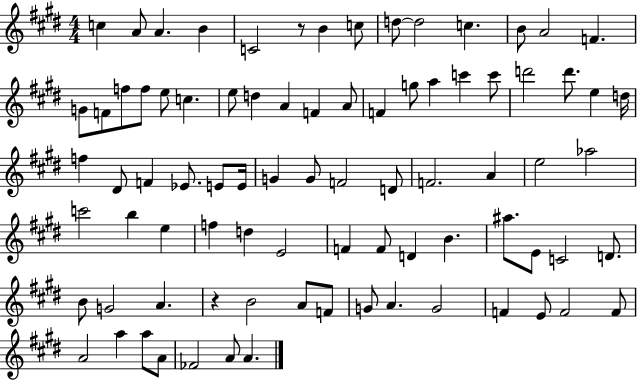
C5/q A4/e A4/q. B4/q C4/h R/e B4/q C5/e D5/e D5/h C5/q. B4/e A4/h F4/q. G4/e F4/e F5/e F5/e E5/e C5/q. E5/e D5/q A4/q F4/q A4/e F4/q G5/e A5/q C6/q C6/e D6/h D6/e. E5/q D5/s F5/q D#4/e F4/q Eb4/e. E4/e E4/s G4/q G4/e F4/h D4/e F4/h. A4/q E5/h Ab5/h C6/h B5/q E5/q F5/q D5/q E4/h F4/q F4/e D4/q B4/q. A#5/e. E4/e C4/h D4/e. B4/e G4/h A4/q. R/q B4/h A4/e F4/e G4/e A4/q. G4/h F4/q E4/e F4/h F4/e A4/h A5/q A5/e A4/e Fb4/h A4/e A4/q.